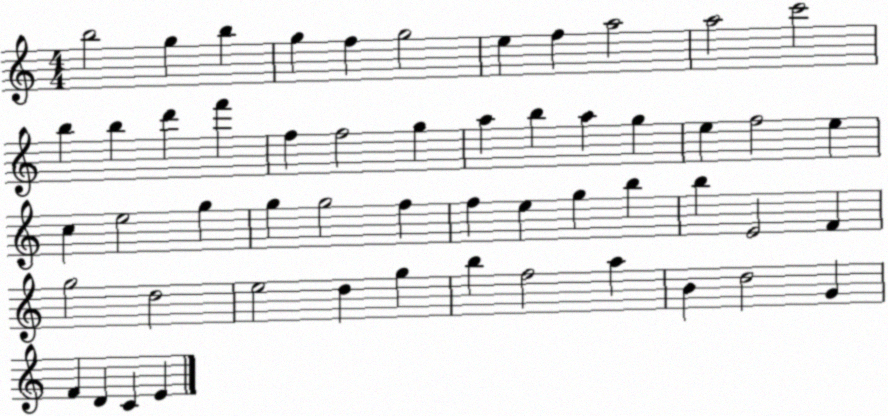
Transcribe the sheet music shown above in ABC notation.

X:1
T:
M:4/4
L:1/8
K:C
b4 g2 b2 | g2 f2 g4 | e2 f2 a4 | a4 c'4 |
b2 b2 d'2 f'2 | f2 f4 g2 | a2 b2 a2 g2 | e2 f4 e2 |
c2 e4 g2 | g2 g4 f2 | f2 e2 g2 b2 | b2 E4 F2 |
g4 d4 | e4 d2 g2 | b2 f4 a2 | B2 d4 G2 |
F2 D2 C2 E2 |]